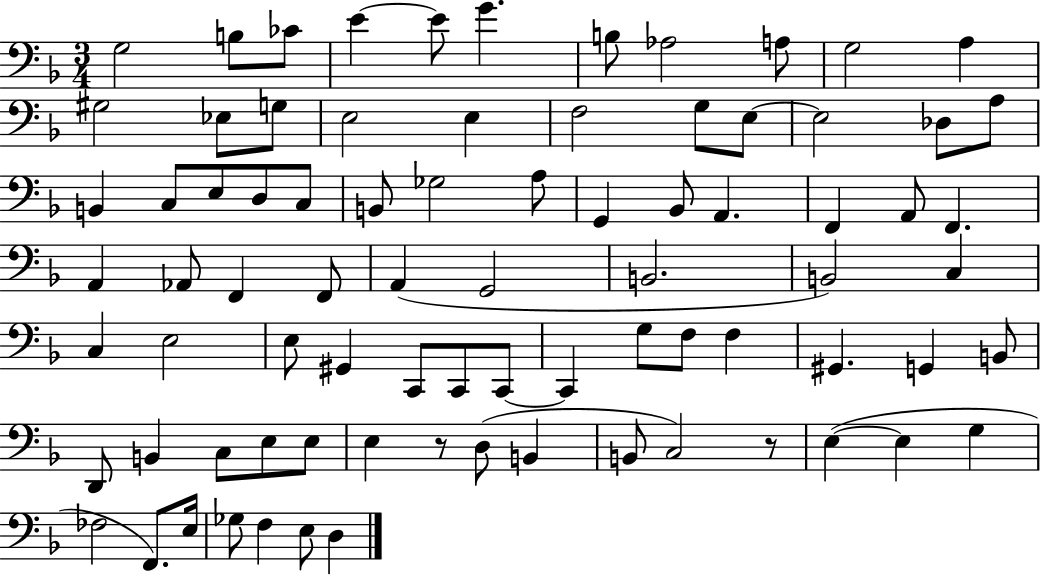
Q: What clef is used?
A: bass